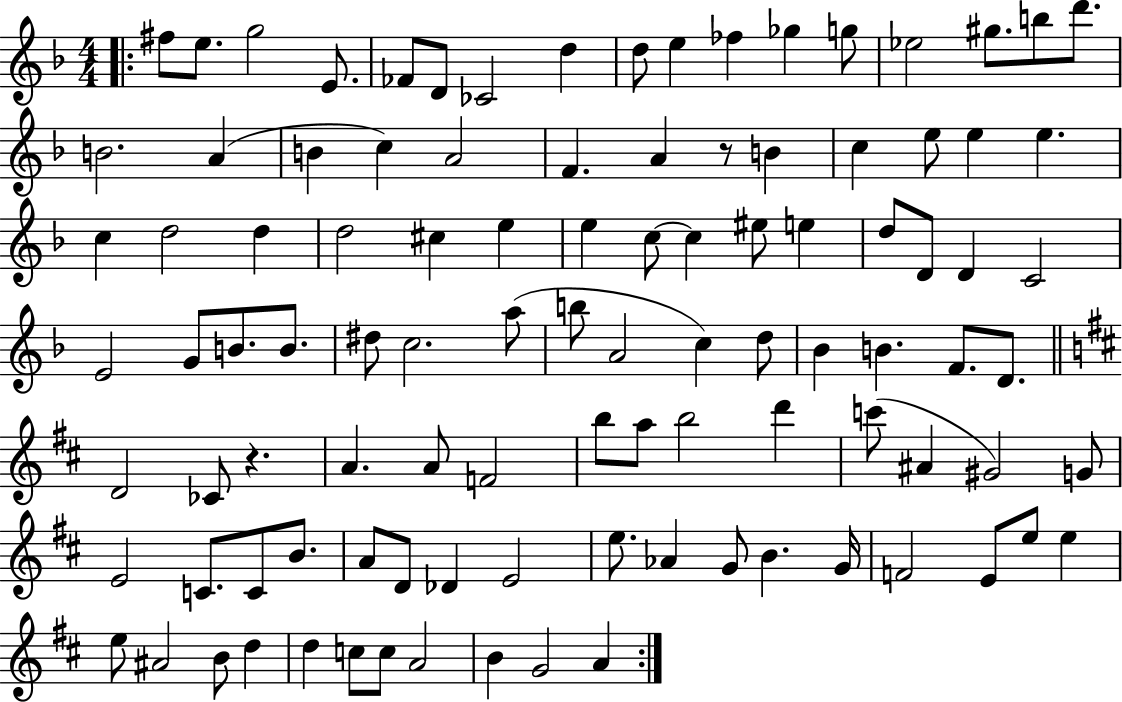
{
  \clef treble
  \numericTimeSignature
  \time 4/4
  \key f \major
  \repeat volta 2 { \bar ".|:" fis''8 e''8. g''2 e'8. | fes'8 d'8 ces'2 d''4 | d''8 e''4 fes''4 ges''4 g''8 | ees''2 gis''8. b''8 d'''8. | \break b'2. a'4( | b'4 c''4) a'2 | f'4. a'4 r8 b'4 | c''4 e''8 e''4 e''4. | \break c''4 d''2 d''4 | d''2 cis''4 e''4 | e''4 c''8~ c''4 eis''8 e''4 | d''8 d'8 d'4 c'2 | \break e'2 g'8 b'8. b'8. | dis''8 c''2. a''8( | b''8 a'2 c''4) d''8 | bes'4 b'4. f'8. d'8. | \break \bar "||" \break \key b \minor d'2 ces'8 r4. | a'4. a'8 f'2 | b''8 a''8 b''2 d'''4 | c'''8( ais'4 gis'2) g'8 | \break e'2 c'8. c'8 b'8. | a'8 d'8 des'4 e'2 | e''8. aes'4 g'8 b'4. g'16 | f'2 e'8 e''8 e''4 | \break e''8 ais'2 b'8 d''4 | d''4 c''8 c''8 a'2 | b'4 g'2 a'4 | }
}